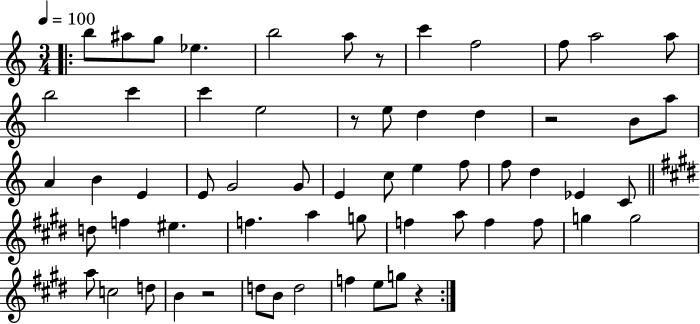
{
  \clef treble
  \numericTimeSignature
  \time 3/4
  \key c \major
  \tempo 4 = 100
  \repeat volta 2 { \bar ".|:" b''8 ais''8 g''8 ees''4. | b''2 a''8 r8 | c'''4 f''2 | f''8 a''2 a''8 | \break b''2 c'''4 | c'''4 e''2 | r8 e''8 d''4 d''4 | r2 b'8 a''8 | \break a'4 b'4 e'4 | e'8 g'2 g'8 | e'4 c''8 e''4 f''8 | f''8 d''4 ees'4 c'8 | \break \bar "||" \break \key e \major d''8 f''4 eis''4. | f''4. a''4 g''8 | f''4 a''8 f''4 f''8 | g''4 g''2 | \break a''8 c''2 d''8 | b'4 r2 | d''8 b'8 d''2 | f''4 e''8 g''8 r4 | \break }
}